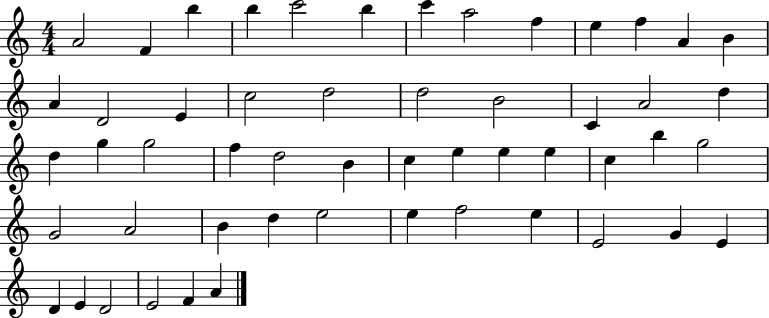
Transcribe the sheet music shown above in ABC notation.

X:1
T:
M:4/4
L:1/8
K:C
A4 F2 b2 | b2 c'4 b2 | c'2 a4 f2 | e2 f2 A2 B2 |
A2 D4 E2 | c4 d4 | d4 B4 | C2 A4 d2 |
d2 g2 g4 | f2 d4 B2 | c2 e2 e2 e2 | c2 b2 g4 |
G4 A4 | B2 d2 e4 | e2 f4 e2 | E4 G2 E2 |
D2 E2 D4 | E4 F2 A2 |]